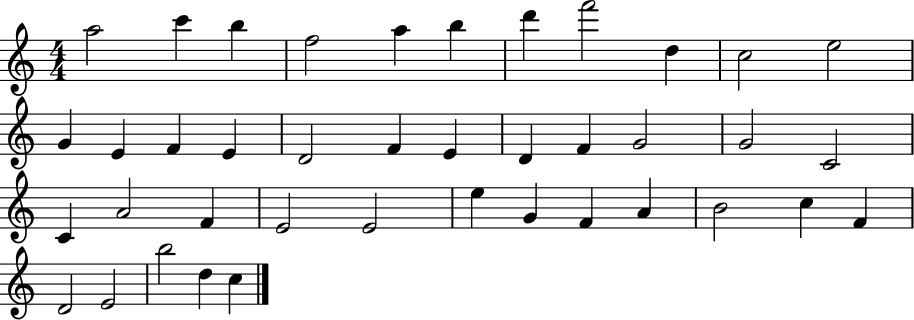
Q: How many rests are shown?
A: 0